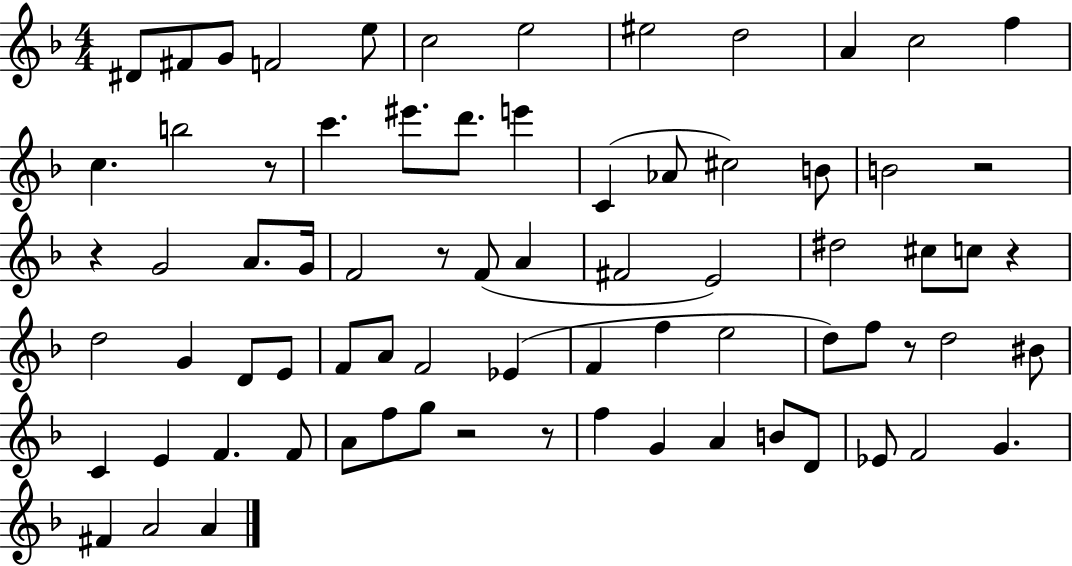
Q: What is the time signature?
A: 4/4